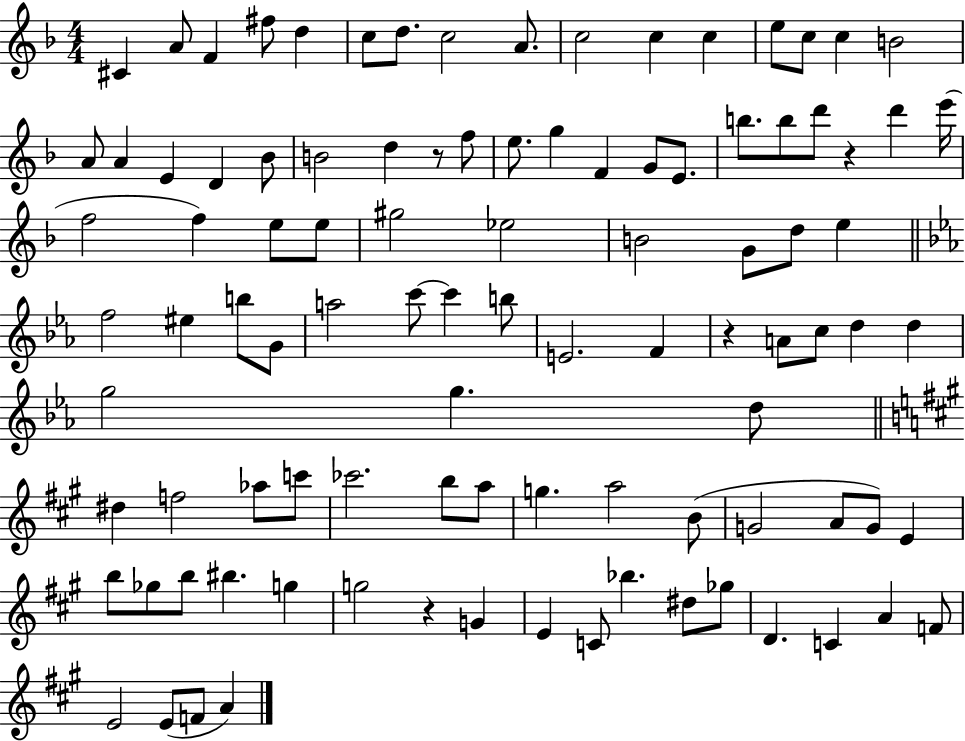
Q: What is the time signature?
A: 4/4